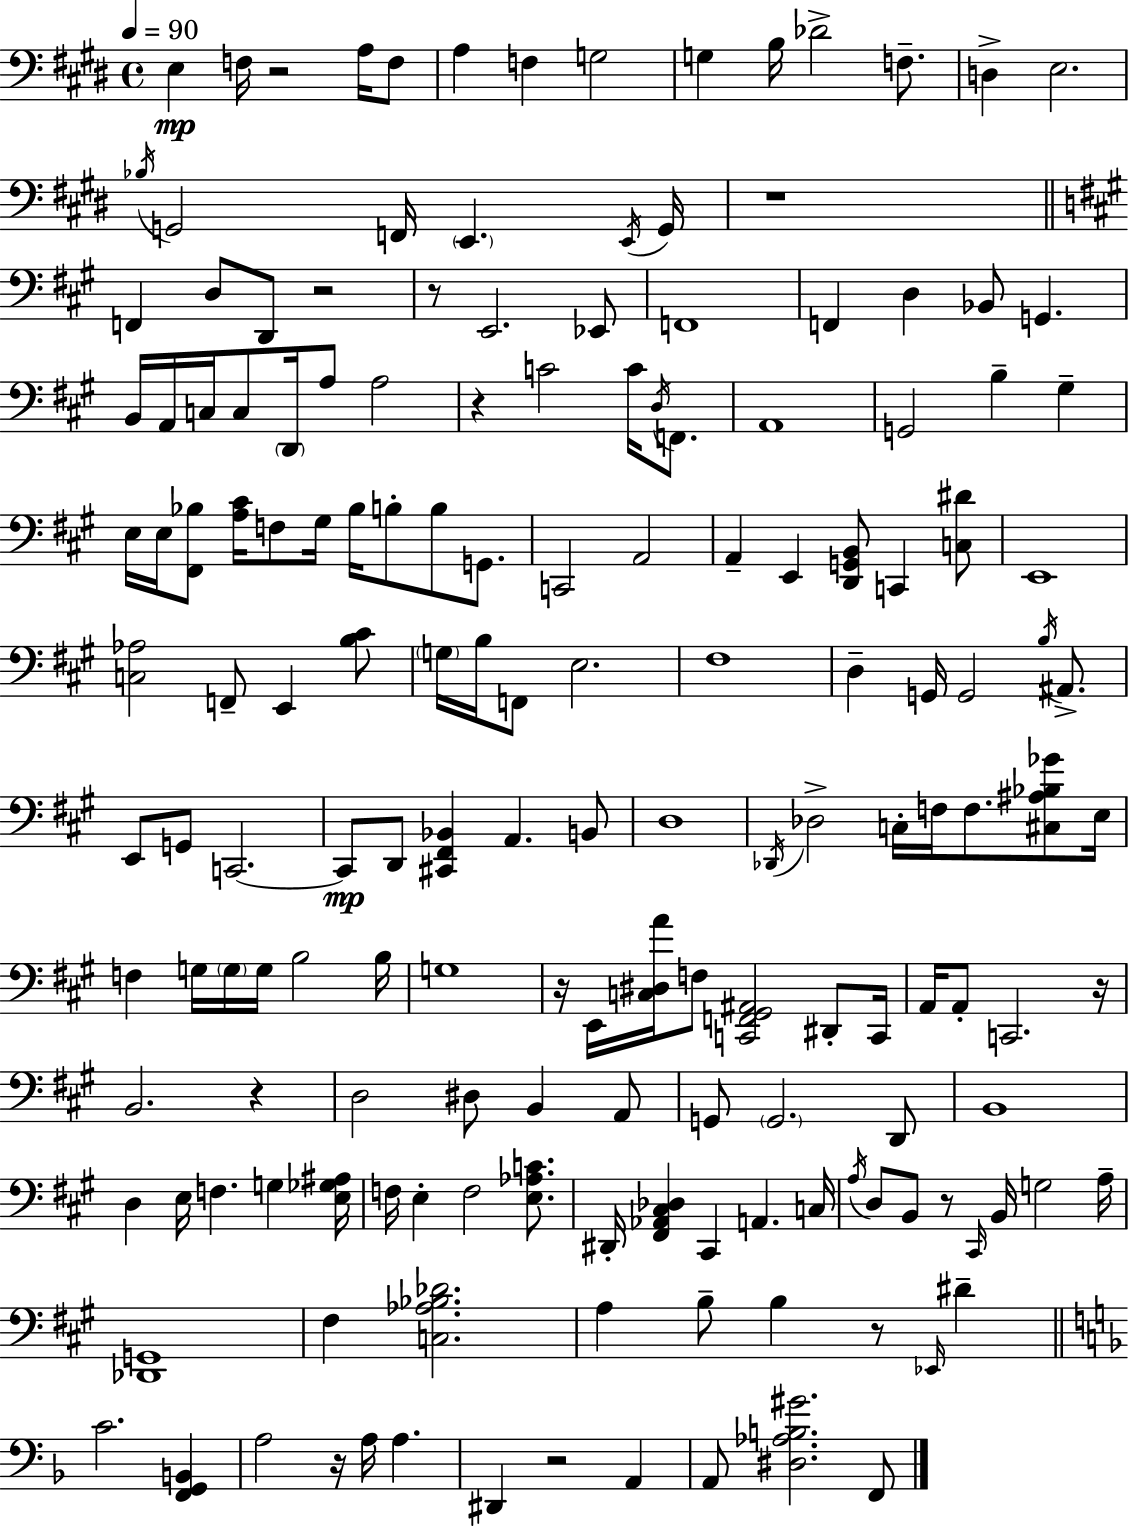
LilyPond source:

{
  \clef bass
  \time 4/4
  \defaultTimeSignature
  \key e \major
  \tempo 4 = 90
  e4\mp f16 r2 a16 f8 | a4 f4 g2 | g4 b16 des'2-> f8.-- | d4-> e2. | \break \acciaccatura { bes16 } g,2 f,16 \parenthesize e,4. \acciaccatura { e,16 } g,16 | r1 | \bar "||" \break \key a \major f,4 d8 d,8 r2 | r8 e,2. ees,8 | f,1 | f,4 d4 bes,8 g,4. | \break b,16 a,16 c16 c8 \parenthesize d,16 a8 a2 | r4 c'2 c'16 \acciaccatura { d16 } f,8. | a,1 | g,2 b4-- gis4-- | \break e16 e16 <fis, bes>8 <a cis'>16 f8 gis16 bes16 b8-. b8 g,8. | c,2 a,2 | a,4-- e,4 <d, g, b,>8 c,4 <c dis'>8 | e,1 | \break <c aes>2 f,8-- e,4 <b cis'>8 | \parenthesize g16 b16 f,8 e2. | fis1 | d4-- g,16 g,2 \acciaccatura { b16 } ais,8.-> | \break e,8 g,8 c,2.~ | c,8\mp d,8 <cis, fis, bes,>4 a,4. b,8 | d1 | \acciaccatura { des,16 } des2-> c16-. f16 f8. <cis ais bes ges'>8 e16 | \break f4 g16 \parenthesize g16 g16 b2 b16 | g1 | r16 e,16 <c dis a'>16 f8 <c, f, gis, ais,>2 dis,8-. c,16 | a,16 a,8-. c,2. r16 | \break b,2. r4 | d2 dis8 b,4 a,8 | g,8 \parenthesize g,2. d,8 | b,1 | \break d4 e16 f4. g4 <e ges ais>16 | f16 e4-. f2 <e aes c'>8. | dis,16-. <fis, aes, cis des>4 cis,4 a,4. c16 | \acciaccatura { a16 } d8 b,8 r8 \grace { cis,16 } b,16 g2 a16-- | \break <des, g,>1 | fis4 <c aes bes des'>2. | a4 b8-- b4 r8 \grace { ees,16 } dis'4-- | \bar "||" \break \key f \major c'2. <f, g, b,>4 | a2 r16 a16 a4. | dis,4 r2 a,4 | a,8 <dis aes b gis'>2. f,8 | \break \bar "|."
}